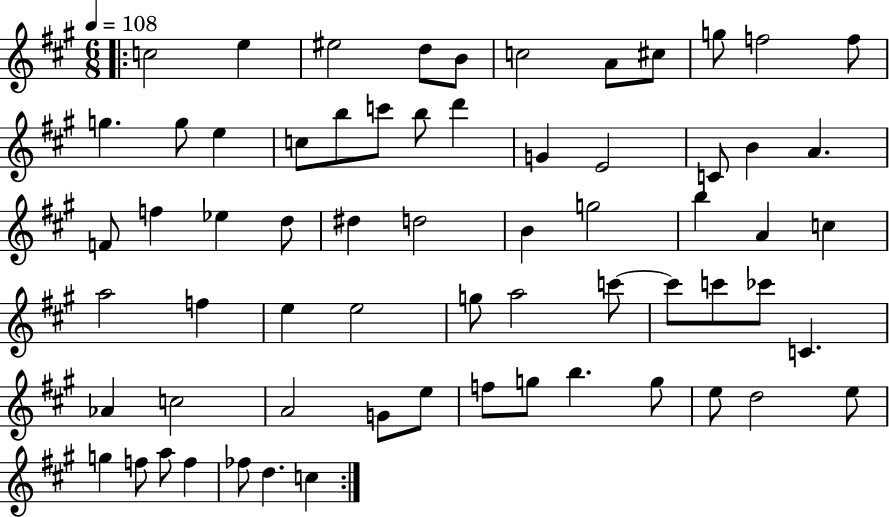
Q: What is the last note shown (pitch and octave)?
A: C5